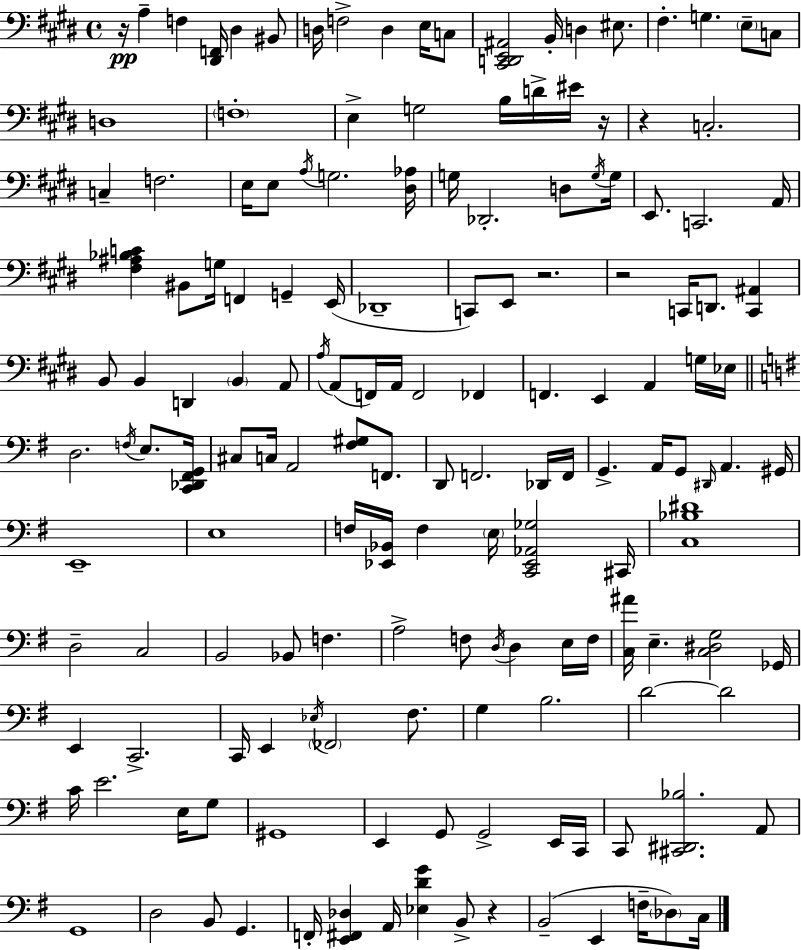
{
  \clef bass
  \time 4/4
  \defaultTimeSignature
  \key e \major
  r16\pp a4-- f4 <dis, f,>16 dis4 bis,8 | d16 f2-> d4 e16 c8 | <cis, d, e, ais,>2 b,16-. d4 eis8. | fis4.-. g4. \parenthesize e8-- c8 | \break d1 | \parenthesize f1-. | e4-> g2 b16 d'16-> eis'16 r16 | r4 c2.-. | \break c4-- f2. | e16 e8 \acciaccatura { a16 } g2. <dis aes>16 | g16 des,2.-. d8 \acciaccatura { g16 } g16 | e,8. c,2. a,16 | \break <fis ais bes c'>4 bis,8 g16 f,4 g,4-- e,16( | des,1-- | c,8) e,8 r2. | r2 c,16 d,8. <c, ais,>4 | \break b,8 b,4 d,4 \parenthesize b,4 a,8 | \acciaccatura { a16 }( a,8 f,16) a,16 f,2 fes,4 | f,4. e,4 a,4 g16 ees16 | \bar "||" \break \key e \minor d2. \acciaccatura { f16 } e8. <c, des, fis, g,>16 | cis8 c16 a,2 <fis gis>8 f,8. | d,8 f,2. des,16 f,16 | g,4.-> a,16 g,8 \grace { dis,16 } a,4. gis,16 | \break e,1-- | e1 | f16 <ees, bes,>16 f4 \parenthesize e16 <c, ees, aes, ges>2 cis,16 | <c bes dis'>1 | \break d2-- c2 | b,2 bes,8 f4. | a2-> f8 \acciaccatura { d16 } d4 e16 f16 | <c ais'>16 e4.-- <c dis g>2 ges,16 | \break e,4 c,2.-> | c,16 e,4 \acciaccatura { ees16 } \parenthesize fes,2 fis8. | g4 b2. | d'2~ d'2 | \break c'16 e'2. e16 g8 | gis,1 | e,4 g,8 g,2-> e,16 c,16 | c,8 <cis, dis, bes>2. a,8 | \break g,1 | d2 b,8 g,4. | f,16-. <e, fis, des>4 a,16 <ees d' g'>4 b,8-> r4 | b,2--( e,4 f16-- \parenthesize des8) c16 | \break \bar "|."
}